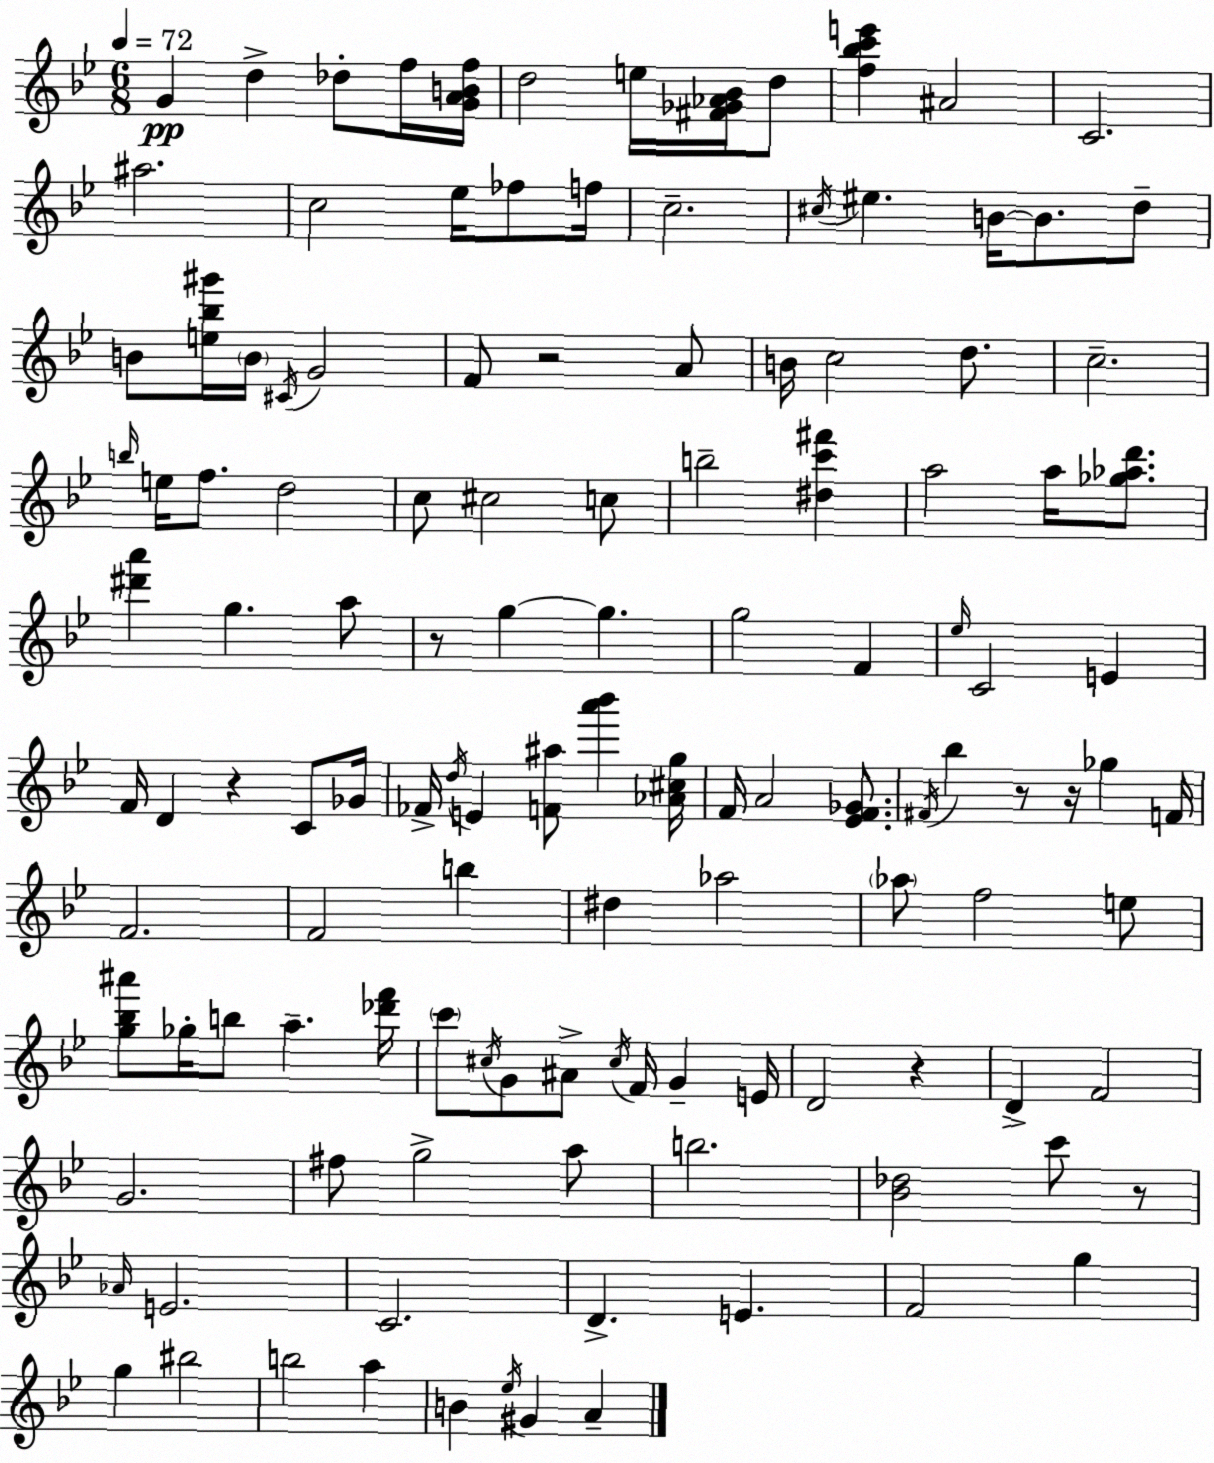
X:1
T:
M:6/8
L:1/8
Q:1/4=72
K:Gm
!pp!G2 !accent!d2 ._d f/2 [GA=Bf]/2 | d4 =e/2 [^F_G_AB]/2 d | [fbc'=e']2 ^A4 | C6 |
^a6 | c4 e/2 _f =f/2 | !tenuto!c6 | {/^c/2} ^e3 =B/2- =B3/2 !tenuto!d |
=B [=e_b^g']/2 =B/2 {/^C/2} =G4 | F z4 A | =B/2 c4 d3/2 | !tenuto!c6 |
{=b/2} =e/2 f3/2 d4 | c ^c4 =c | !tenuto!=b4 [^dc'^f']2 | a4 a/2 [_g_ad']3/2 |
[^d'a']2 g3 a | z g2- g3 | g4 F2 | {e/2} C4 =E2 |
F/2 D2 z2 C _G/2 | !accent!_F/2 {/d/2} =E2 [=F^a] [=a'b']2 [_A^cg]/2 | F/2 A4 [EF_G]3/2 | {/^F/2} b2 z z/2 _g2 =F/2 |
F6 | F4 =b2 | ^d2 _a4 | _a f4 =e |
[gb^a'] ._g/2 =b !tenuto!=a3 [_d'f']/2 | c' {/^c/2} G !accent!^A {/^c/2} F/2 !tenuto!G2 =E/2 | D4 z2 | !accent!D2 F4 |
G6 | ^f !accent!g4 a | =b6 | [B_d]4 c' z |
{_A/2} =E6 | C6 | !accent!D3 =E3 | F4 g2 |
g2 ^b4 | =b4 a2 | =B2 {/e/2} ^G2 !tenuto!A2 |]